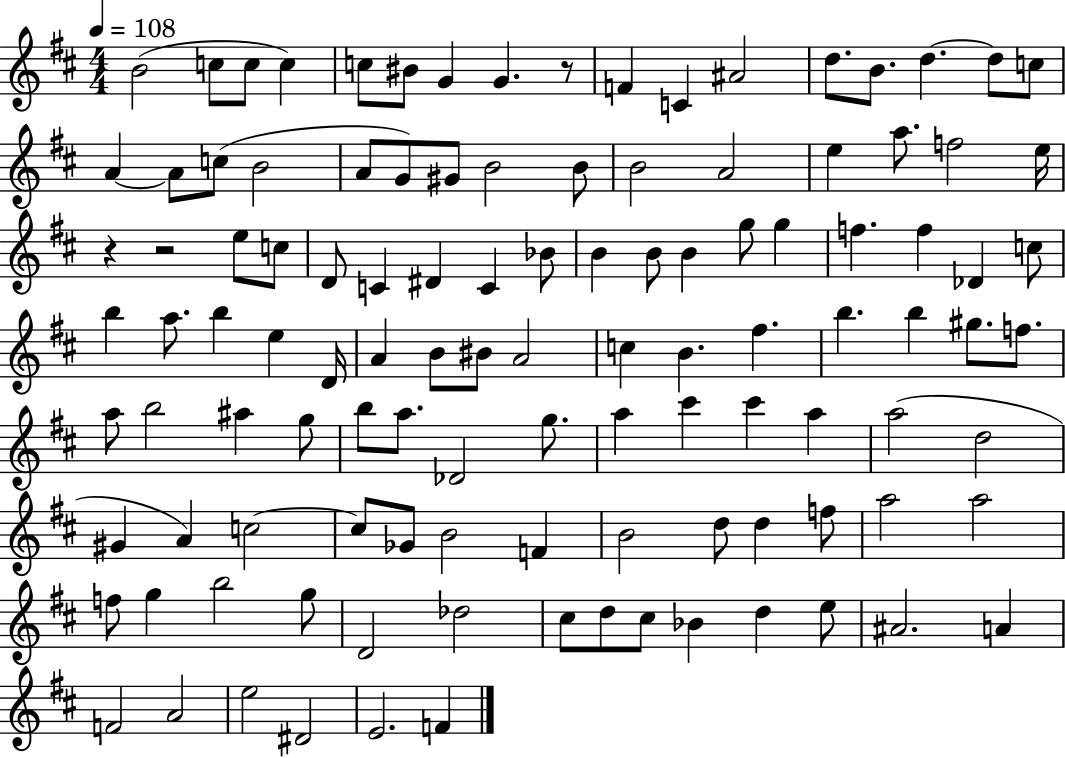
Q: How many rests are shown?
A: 3